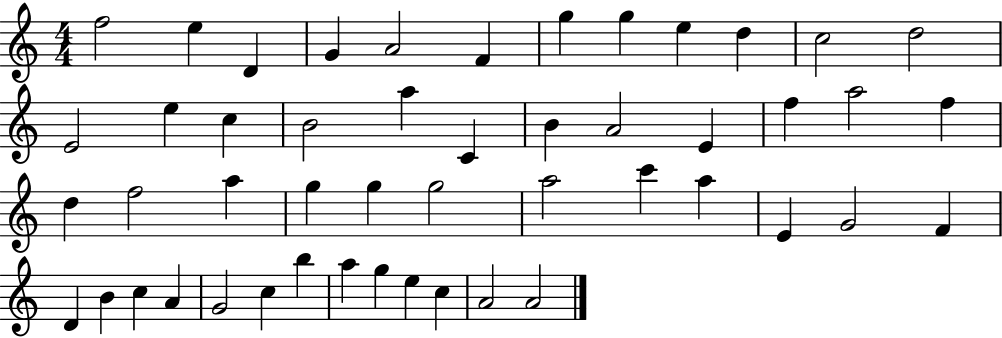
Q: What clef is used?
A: treble